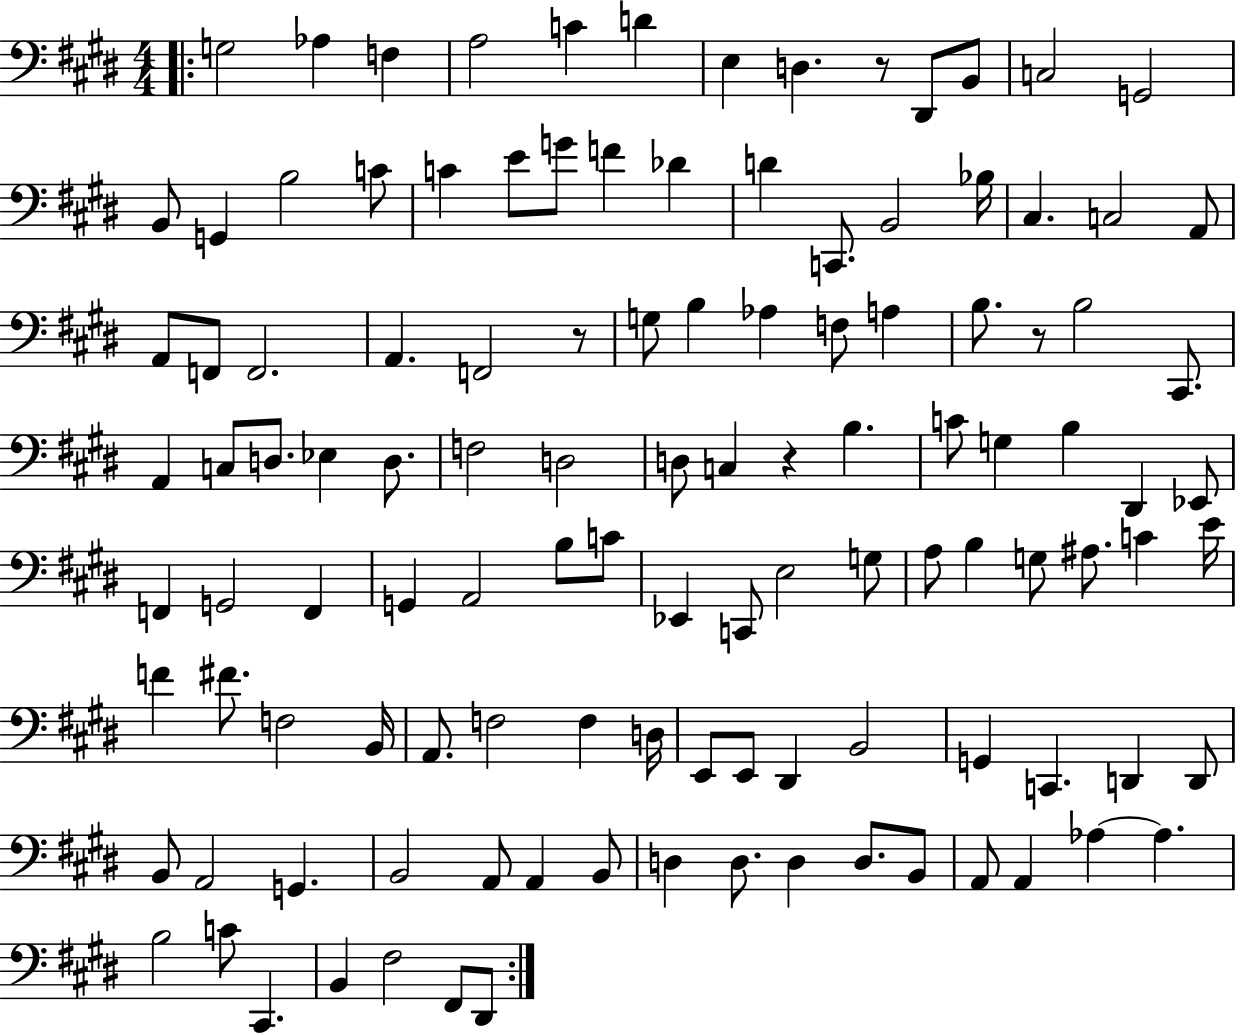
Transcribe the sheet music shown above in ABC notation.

X:1
T:
M:4/4
L:1/8
K:E clef=bass
|: =G,4 _A,2 =F,2 | A,4 =C2 =D2 | E,2 =D,3 z ^D,, B,, | =C,4 =G,,4 |
B,, =G,,2 B,4 =C | =C2 E =G =F2 _D2 | =D2 =C,,3/2 B,,4 _B,/2 | C,3 =C,4 A,, |
A,, =F,, =F,,6 | A,,3 =F,,4 z | =G, B,2 _A,2 =F, =A,2 | B,3/2 z B,4 C,,3/2 |
A,,2 =C, =D,3/2 _E,2 =D,3/2 | =F,4 =D,4 | =D, =C,2 z2 B,3 | =C =G,2 B,2 D,,2 _E,, |
=F,,2 =G,,4 =F,,2 | =G,,2 A,,4 B, =C | _E,,2 =C,, =E,4 =G, | A, B,2 =G, ^A,3/2 =C2 E/2 |
=F2 ^F3/2 =F,4 B,,/2 | A,,3/2 =F,4 =F,2 =D,/2 | E,, E,, D,,2 B,,4 | =G,,2 =C,,3 =D,,2 =D,, |
B,, A,,4 =G,,3 | B,,4 A,, A,,2 B,, | =D,2 =D,3/2 =D,2 =D,3/2 B,, | A,, A,,2 _A,2- _A,3 |
B,4 =C ^C,,3 | B,,2 F,4 F,, D,, :|